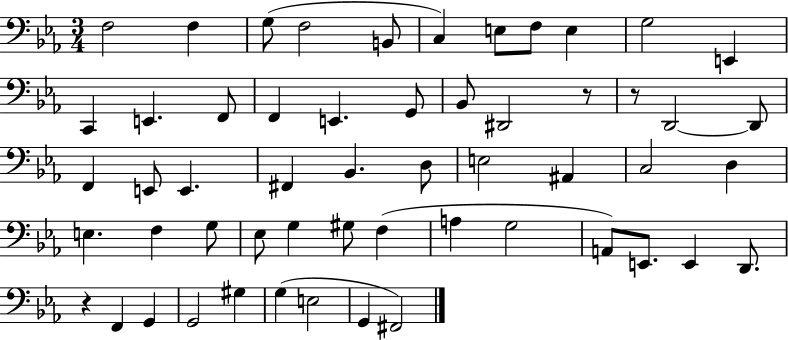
F3/h F3/q G3/e F3/h B2/e C3/q E3/e F3/e E3/q G3/h E2/q C2/q E2/q. F2/e F2/q E2/q. G2/e Bb2/e D#2/h R/e R/e D2/h D2/e F2/q E2/e E2/q. F#2/q Bb2/q. D3/e E3/h A#2/q C3/h D3/q E3/q. F3/q G3/e Eb3/e G3/q G#3/e F3/q A3/q G3/h A2/e E2/e. E2/q D2/e. R/q F2/q G2/q G2/h G#3/q G3/q E3/h G2/q F#2/h